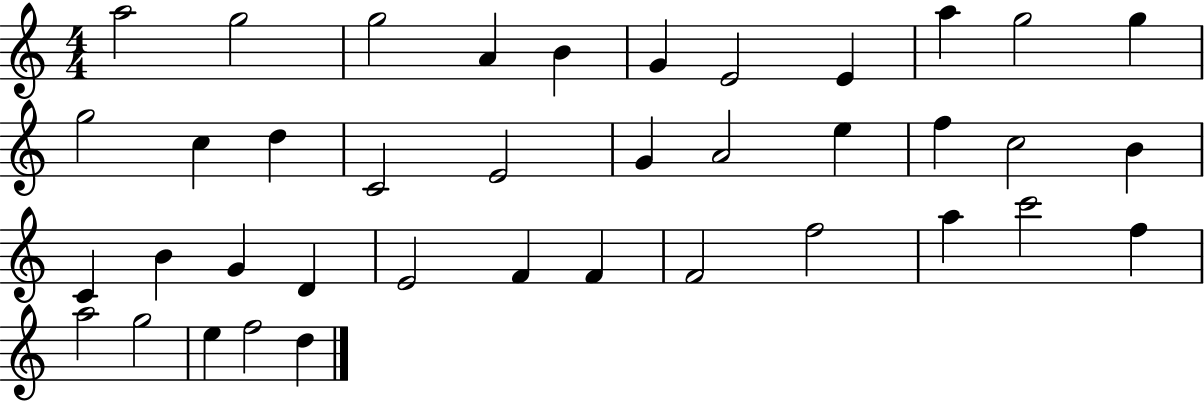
X:1
T:
M:4/4
L:1/8
K:C
a4 g4 | g4 A2 B2 | G2 E4 E2 | a2 g4 g2 |
g4 c2 d2 | C4 E4 | G2 A4 e2 | f2 c4 B2 |
C2 B2 G2 D2 | E4 F2 F2 | F4 f4 | a2 c'4 f2 |
a4 g4 | e2 f4 d2 |]